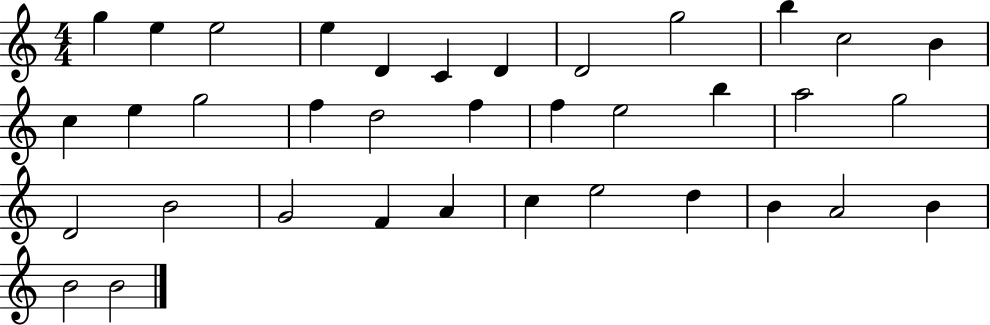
{
  \clef treble
  \numericTimeSignature
  \time 4/4
  \key c \major
  g''4 e''4 e''2 | e''4 d'4 c'4 d'4 | d'2 g''2 | b''4 c''2 b'4 | \break c''4 e''4 g''2 | f''4 d''2 f''4 | f''4 e''2 b''4 | a''2 g''2 | \break d'2 b'2 | g'2 f'4 a'4 | c''4 e''2 d''4 | b'4 a'2 b'4 | \break b'2 b'2 | \bar "|."
}